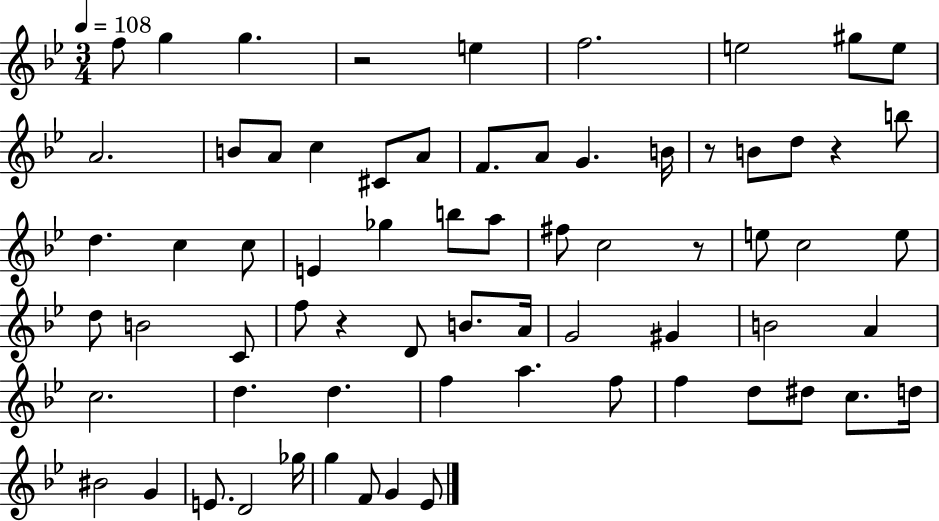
X:1
T:
M:3/4
L:1/8
Q:1/4=108
K:Bb
f g2 g3 | z4 =e2 | f6 | =e4 ^g =e |
A6 | =B A c2 ^C A | F3/2 A G3 =B/2 | z =B d z2 =b |
d3 c2 c | =E2 _g2 =b a | ^f c4 z | =e c4 =e |
d =B4 C | f z2 D =B3/2 A/2 | G4 ^G2 | =B4 A2 |
c6 | d3 d3 | f2 a3 f | f2 d ^d c3/2 =d/2 |
^B4 G2 | =E3/2 D4 _g/2 | g2 F G2 E |]